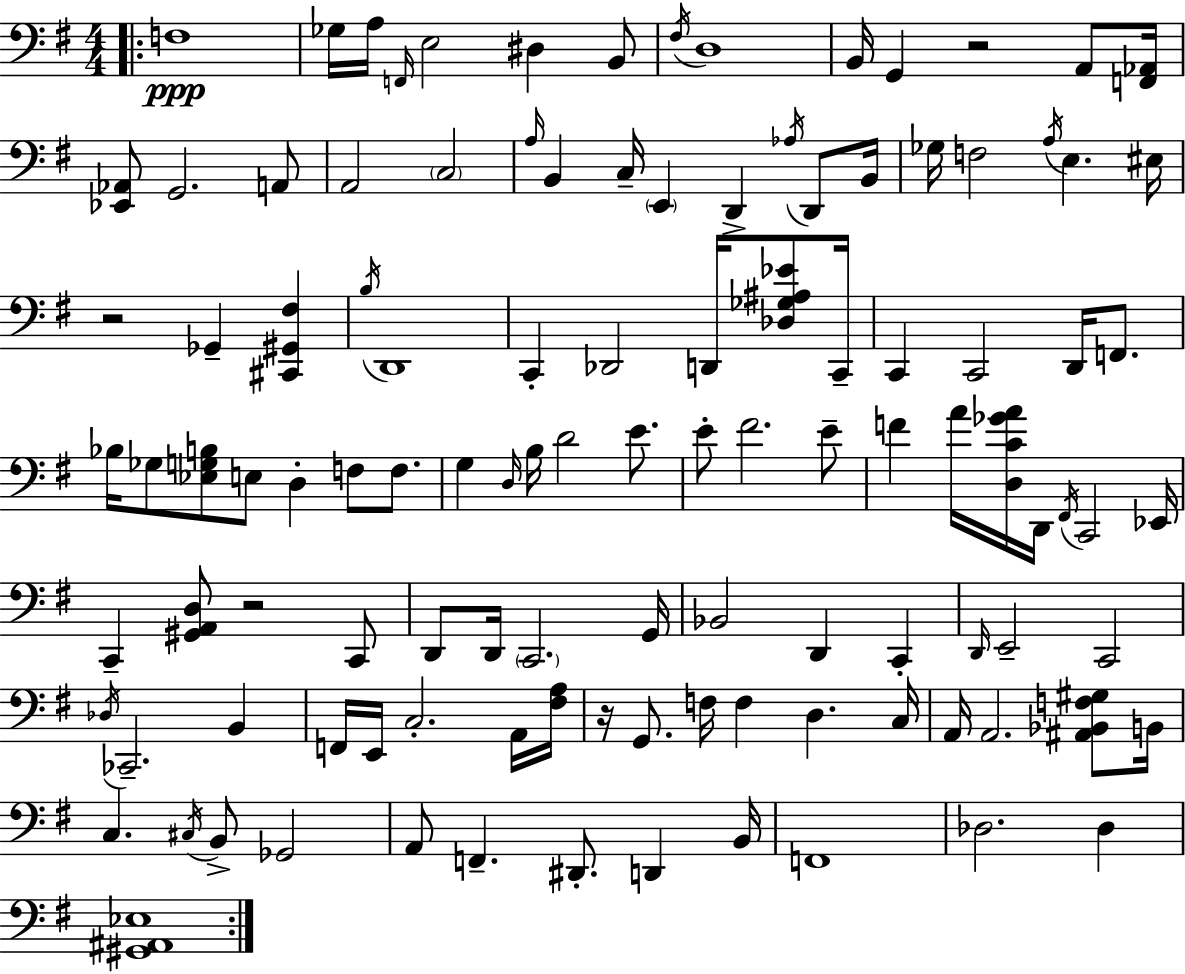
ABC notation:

X:1
T:
M:4/4
L:1/8
K:G clef=bass
|: !ppp!=F,8 | _G,/2 A,/2 {=F,,/2} E,4 ^D,2 B,, | {/F,/2} D,8 | B,,/2 G,,2 z4 A,, [=F,,_A,,]/2 |
[_E,,_A,,] G,,6 =A,, | A,,4 C,4 | {A,/2} B,,2 !tenuto!C,/2 E,,2 !accent!D,,2 {/_A,/2} D,, B,,/2 | _G,/2 =F,4 {/A,/2} E,3 ^E,/2 |
z4 !tenuto!_G,,2 [^C,,^G,,F,]2 | {/B,/2} D,,8 | .C,,2 _D,,4 =D,,/2 [_D,_G,^A,_E] !tenuto!C,,/2 | C,,2 C,,4 D,,/2 =F,,3/2 |
_B,/2 _G, [_E,=G,=B,] =E, .D,2 =F, =F,3/2 | G,2 {D,/2} B,/2 D4 E3/2 | .E F6 !tenuto!E | =F2 A/2 [D,C_GA]/2 D,,/2 {/^F,,/2} C,,4 _E,,/2 |
!tenuto!C,,2 [^G,,A,,D,] z4 C,, | D,, D,,/2 C,,6 G,,/2 | _B,,4 D,,2 .C,,2 | {D,,/2} !tenuto!E,,4 C,,4 |
{/_D,/2} !tenuto!_C,,6 B,,2 | =F,,/2 E,,/2 .C,6 A,,/2 [^F,A,]/2 | z/2 G,,3/2 =F,/2 =F,2 D,3 C,/2 | A,,/2 A,,6 [^A,,_B,,=F,^G,] =B,,/2 |
C,3 {/^C,/2} !accent!B,, _G,,4 | A,, !tenuto!=F,,3 .^D,,3/2 =D,,2 B,,/2 | =F,,8 | _D,6 _D,2 |
[^G,,^A,,_E,]8 :|